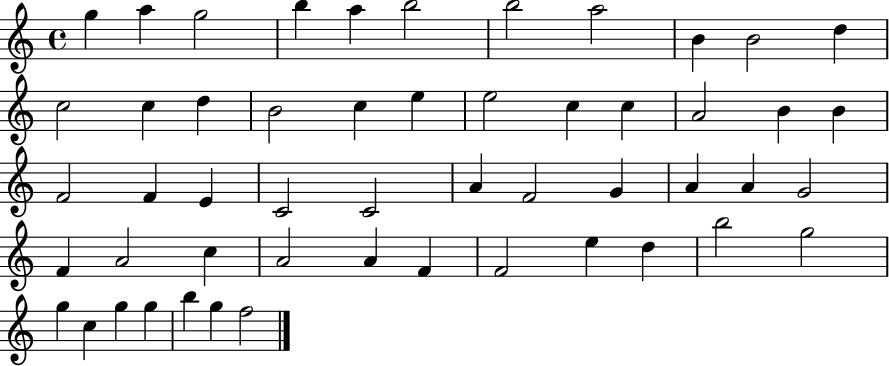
X:1
T:
M:C
L:1/8
K:C
g2 a2 g4 | b2 a2 b4 | b4 a4 | B2 B4 d2 |
c4 c2 d2 | B4 c2 e2 | e4 c2 c2 | A4 B2 B2 |
F4 F2 E2 | C4 C4 | A2 F4 G2 | A2 A2 G4 |
F2 A4 c2 | A4 A2 F2 | F4 e2 d2 | b4 g4 |
g2 c2 g2 g2 | b2 g2 f4 |]